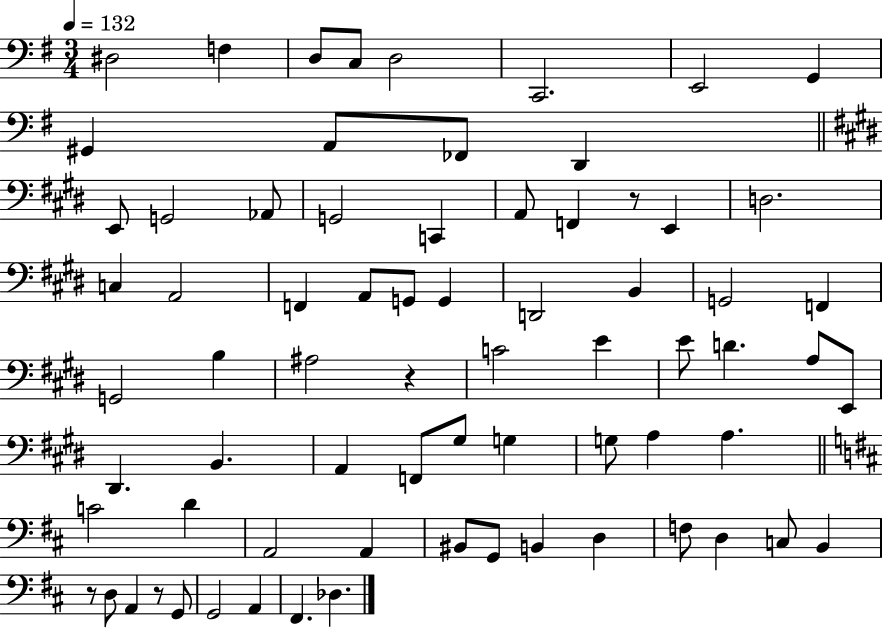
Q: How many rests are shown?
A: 4